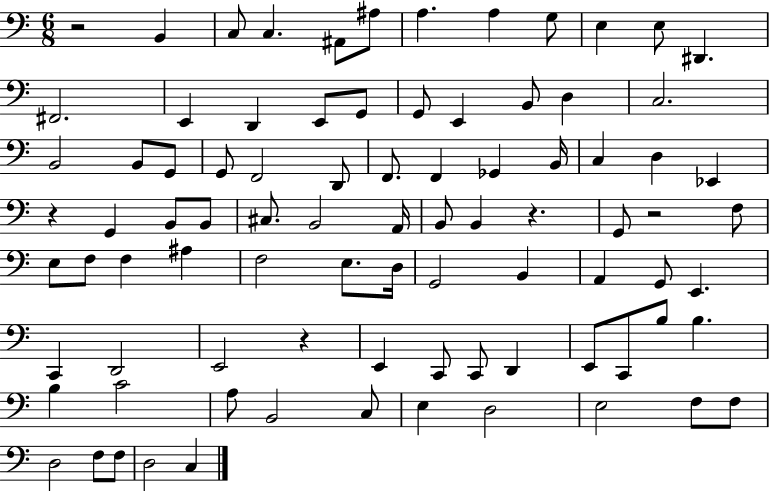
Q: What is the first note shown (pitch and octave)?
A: B2